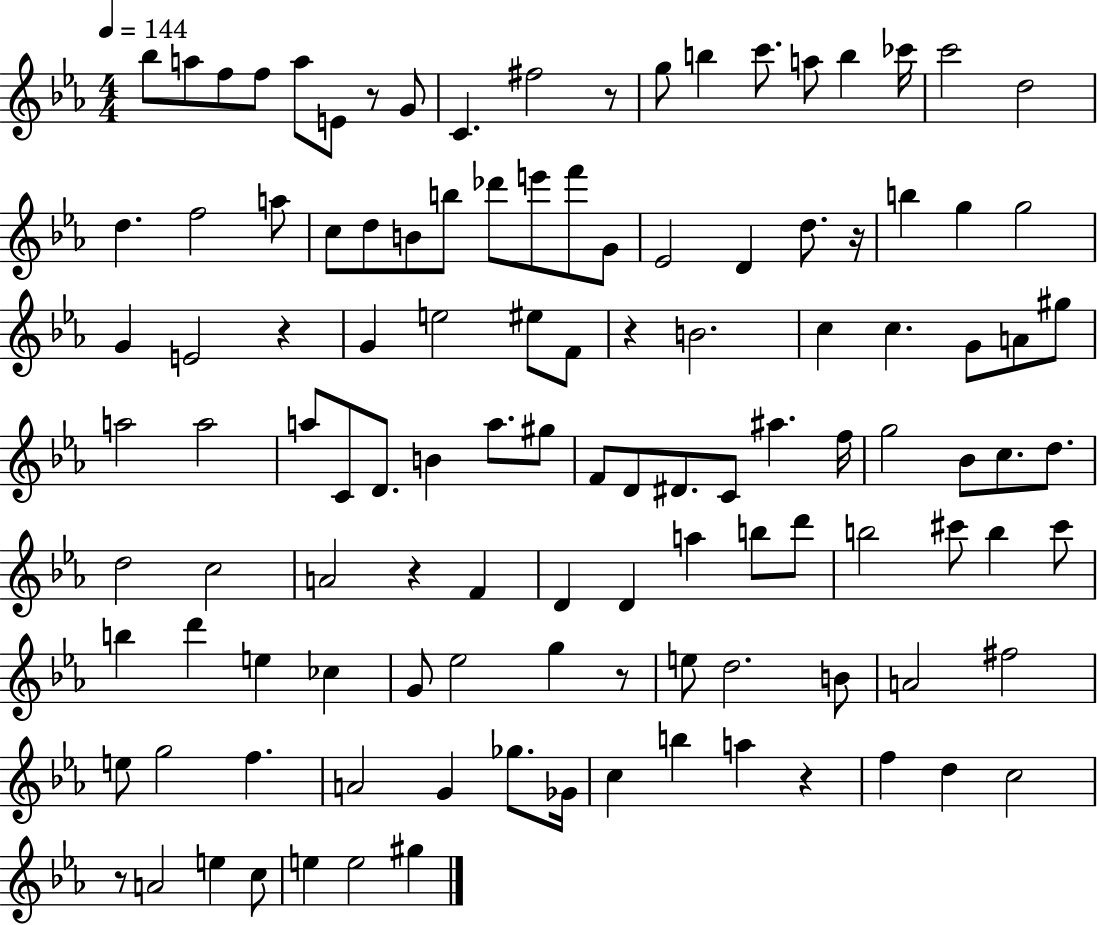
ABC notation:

X:1
T:
M:4/4
L:1/8
Q:1/4=144
K:Eb
b =a f f =a =E z G | C3 ^f4 z | g =b2 c'3/2 =a =b2 _c'/2 | c'4 d4 |
d3 f4 =a | c d =B =b _d' =e' f' G | E4 D2 d3/2 z/2 | =b2 g2 g4 |
G2 =E4 z2 | G2 =e4 ^e F | z2 =B6 | c2 c3 G =A ^g |
=a4 =a4 | =a C D3/2 =B2 =a3/2 ^g | F D ^D3/2 C ^a3 f/2 | g4 B c3/2 d3/2 |
d4 c4 | =A4 z2 F2 | D2 D2 =a2 =b d' | =b4 ^c' =b2 ^c' |
=b2 d'2 =e2 _c2 | G e4 g2 z | =e d6 =B | =A4 ^f4 |
=e g4 f3 | =A4 G2 _g3/2 _G/2 | c2 =b2 =a2 z2 | f2 d2 c4 |
z =A4 =e2 c | =e2 =e4 ^g2 |]